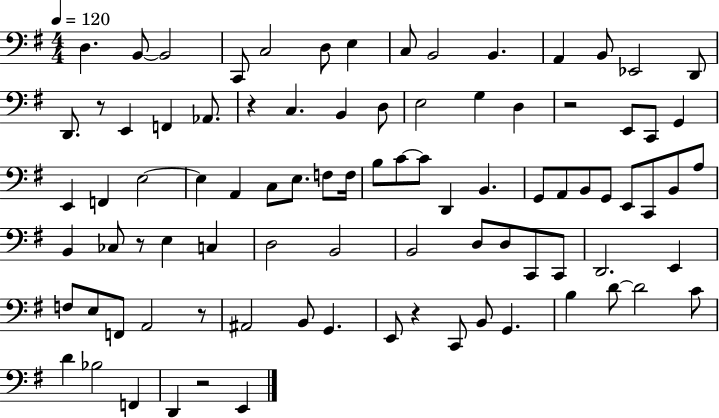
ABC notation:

X:1
T:
M:4/4
L:1/8
Q:1/4=120
K:G clef=bass
D,3 B,,- B,,4 | C,, C,4 D, E,2 | C, B,,4 B,,3 | A,,2 B,, _E,,4 D,, |
D,,3/2 z E,,2 =F,,2 _A,,3/2 | z2 C,3 B,,2 D, | E,4 G,2 D,2 | z4 E,, C,, G,,2 |
E,,2 =F,,2 E,4- | E,2 A,,2 C, E,3/2 =F, =F,/2 | B, C- C D,,2 B,,3 | G,, A,, B,, G,, E,, C,, B,, A, |
B,,2 _C, z E,2 =C,2 | D,4 B,,4 | B,,4 D, D, C,, C,, | D,,6 E,,2 |
=F, E, =F,, A,,4 z | ^A,,4 B,, G,,3 | E,, z2 C,, B,, G,,3 | B,2 D- D4 C |
D2 _B,4 =F,,2 | D,,2 z4 E,,2 |]